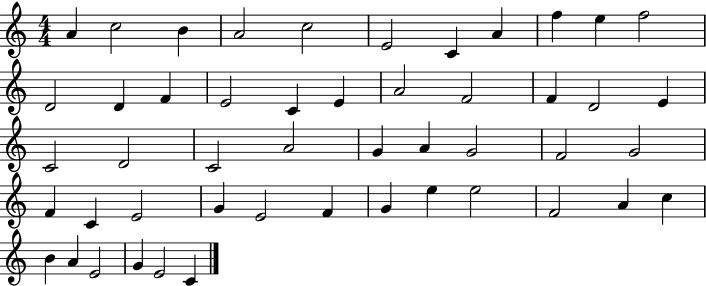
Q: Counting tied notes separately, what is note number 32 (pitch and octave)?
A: F4